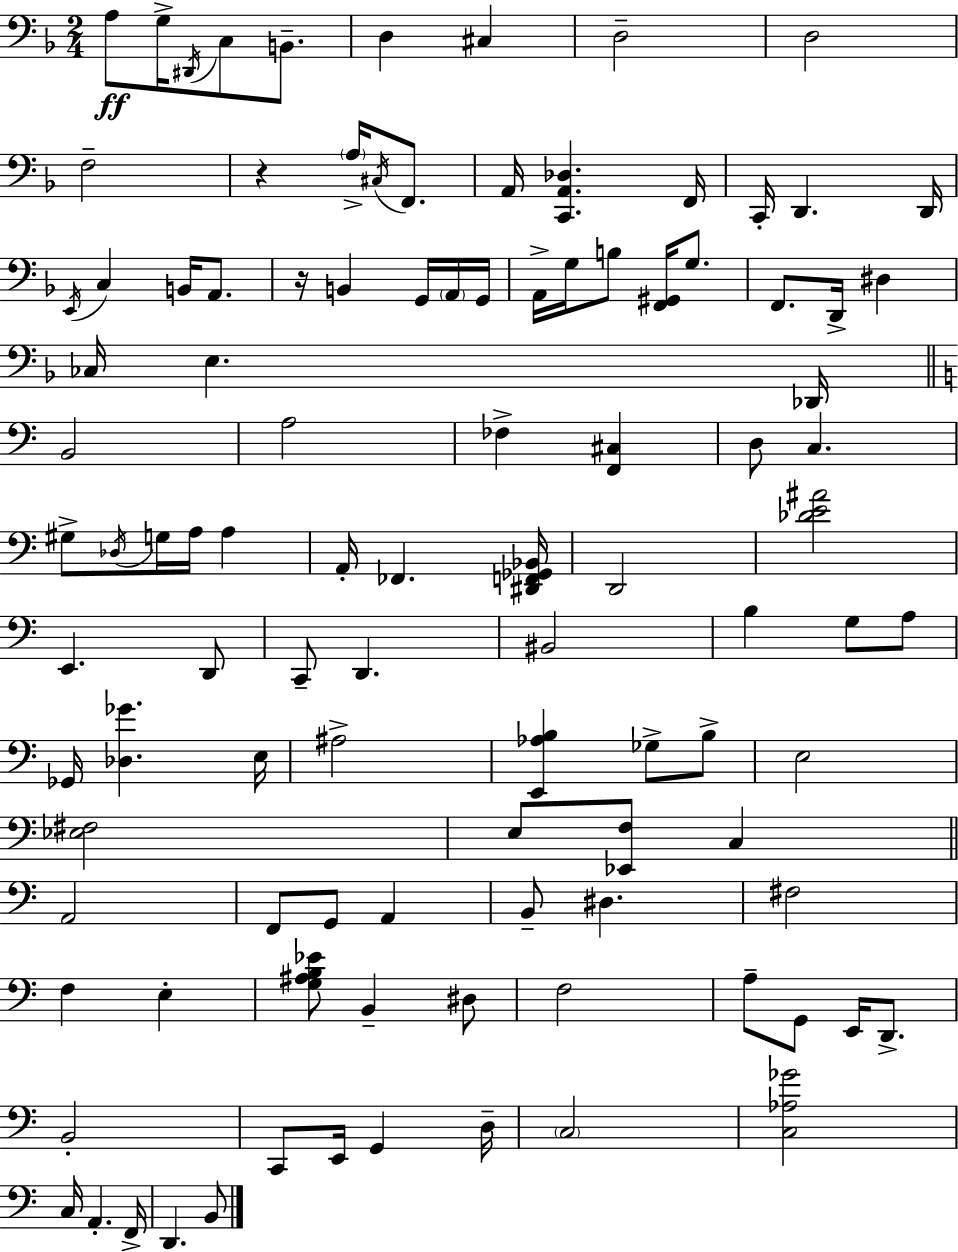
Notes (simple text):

A3/e G3/s {D#2/s} C3/e B2/e. D3/q C#3/q D3/h D3/h F3/h R/q A3/s {C#3/s} F2/e. A2/s [C2,A2,Db3]/q. F2/s C2/s D2/q. D2/s {E2/s} C3/q B2/s A2/e. R/s B2/q G2/s A2/s G2/s A2/s G3/s B3/e [F2,G#2]/s G3/e. F2/e. D2/s D#3/q Cb3/s E3/q. Db2/s B2/h A3/h Fb3/q [F2,C#3]/q D3/e C3/q. G#3/e {Db3/s} G3/s A3/s A3/q A2/s Fb2/q. [D#2,F2,Gb2,Bb2]/s D2/h [Db4,E4,A#4]/h E2/q. D2/e C2/e D2/q. B#2/h B3/q G3/e A3/e Gb2/s [Db3,Gb4]/q. E3/s A#3/h [E2,Ab3,B3]/q Gb3/e B3/e E3/h [Eb3,F#3]/h E3/e [Eb2,F3]/e C3/q A2/h F2/e G2/e A2/q B2/e D#3/q. F#3/h F3/q E3/q [G3,A#3,B3,Eb4]/e B2/q D#3/e F3/h A3/e G2/e E2/s D2/e. B2/h C2/e E2/s G2/q D3/s C3/h [C3,Ab3,Gb4]/h C3/s A2/q. F2/s D2/q. B2/e